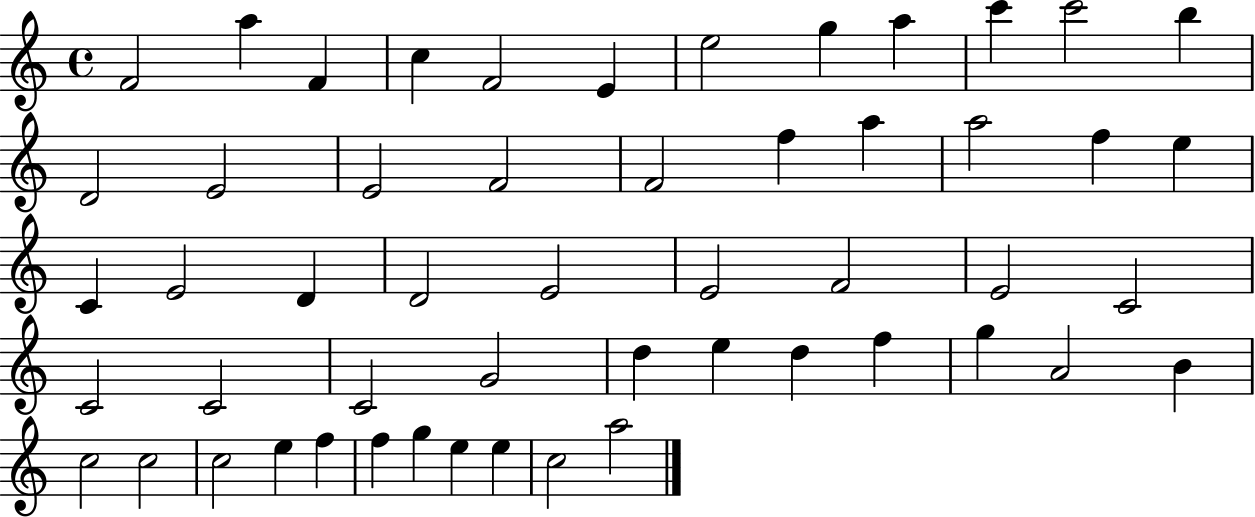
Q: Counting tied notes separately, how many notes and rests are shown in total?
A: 53